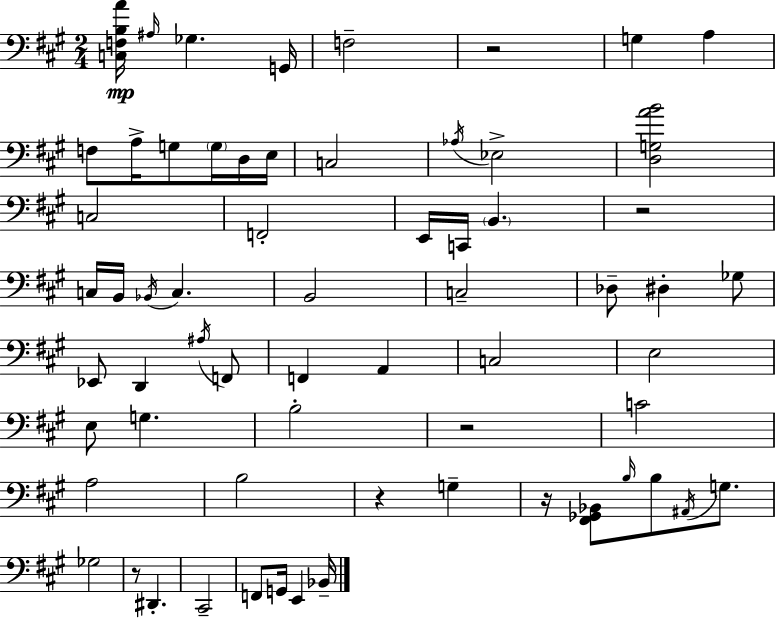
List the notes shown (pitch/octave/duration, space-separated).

[C3,F3,B3,A4]/s {A#3/s} Gb3/q. G2/s F3/h R/h G3/q A3/q F3/e A3/s G3/e G3/s D3/s E3/s C3/h {Ab3/s} Eb3/h [D3,G3,A4,B4]/h C3/h F2/h E2/s C2/s B2/q. R/h C3/s B2/s {Bb2/s} C3/q. B2/h C3/h Db3/e D#3/q Gb3/e Eb2/e D2/q {A#3/s} F2/e F2/q A2/q C3/h E3/h E3/e G3/q. B3/h R/h C4/h A3/h B3/h R/q G3/q R/s [F#2,Gb2,Bb2]/e {B3/s} B3/e {A#2/s} G3/e. Gb3/h R/e D#2/q. C#2/h F2/e G2/s E2/q Bb2/s